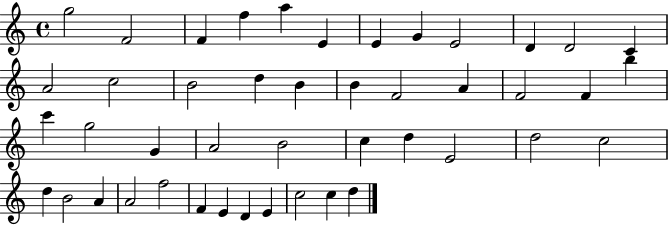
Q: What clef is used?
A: treble